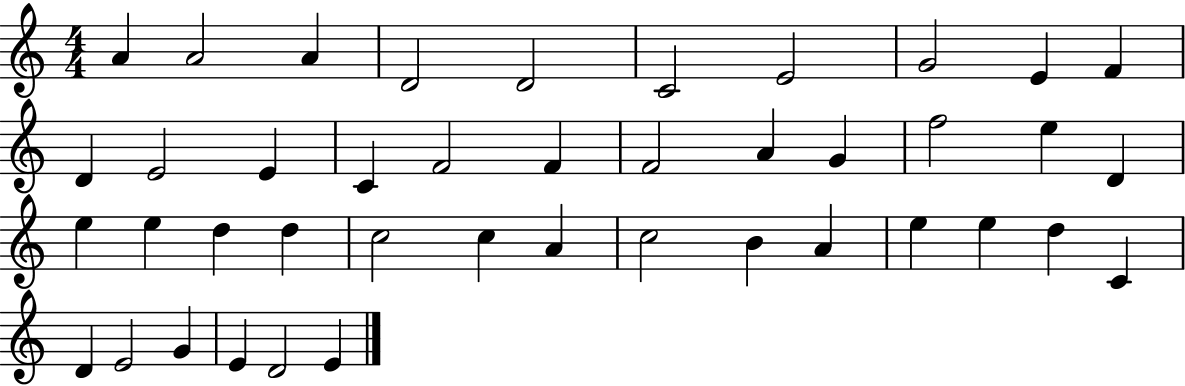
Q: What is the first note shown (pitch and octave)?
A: A4